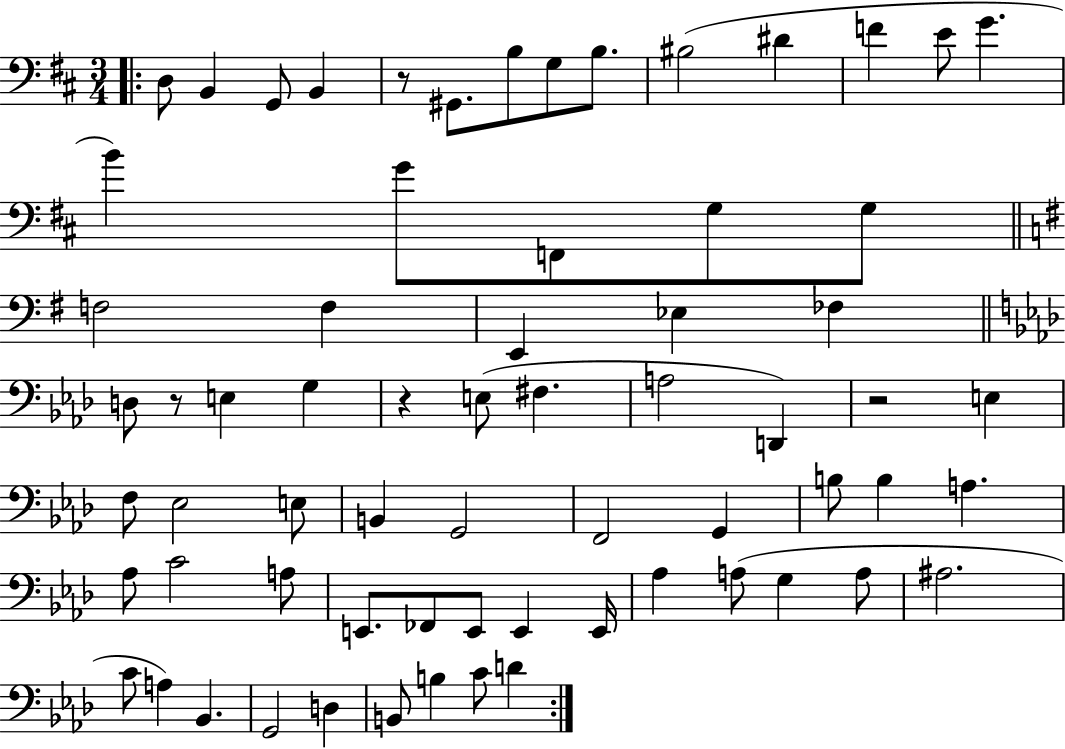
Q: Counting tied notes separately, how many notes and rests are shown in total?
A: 67